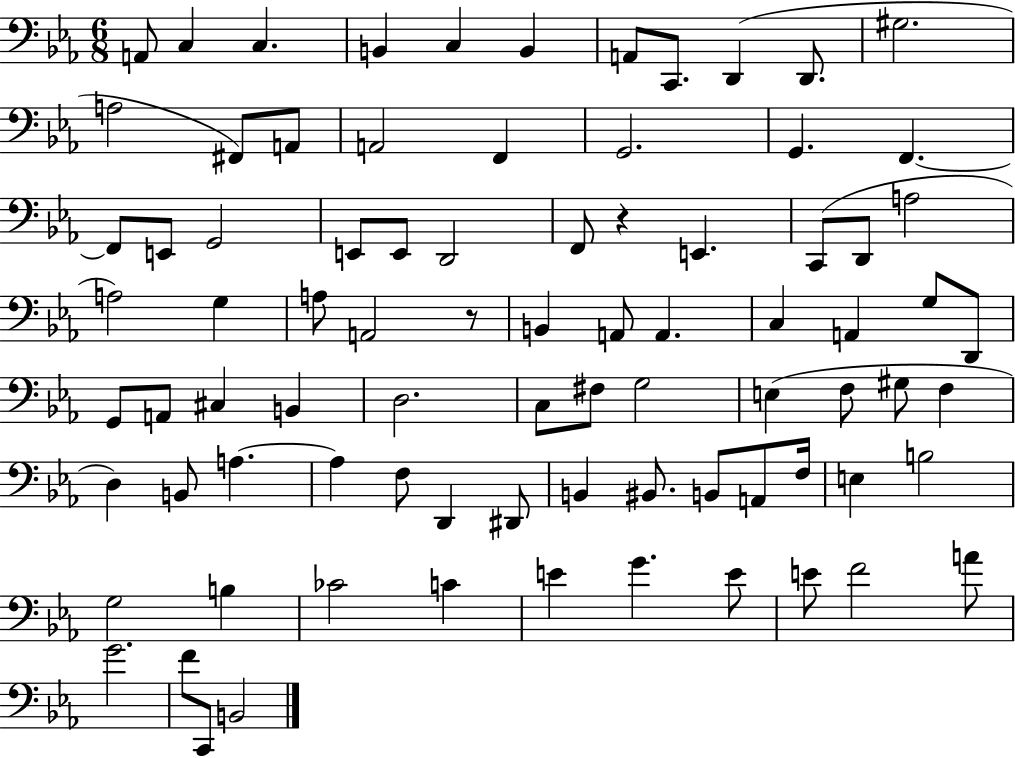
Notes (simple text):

A2/e C3/q C3/q. B2/q C3/q B2/q A2/e C2/e. D2/q D2/e. G#3/h. A3/h F#2/e A2/e A2/h F2/q G2/h. G2/q. F2/q. F2/e E2/e G2/h E2/e E2/e D2/h F2/e R/q E2/q. C2/e D2/e A3/h A3/h G3/q A3/e A2/h R/e B2/q A2/e A2/q. C3/q A2/q G3/e D2/e G2/e A2/e C#3/q B2/q D3/h. C3/e F#3/e G3/h E3/q F3/e G#3/e F3/q D3/q B2/e A3/q. A3/q F3/e D2/q D#2/e B2/q B#2/e. B2/e A2/e F3/s E3/q B3/h G3/h B3/q Cb4/h C4/q E4/q G4/q. E4/e E4/e F4/h A4/e G4/h. F4/e C2/e B2/h